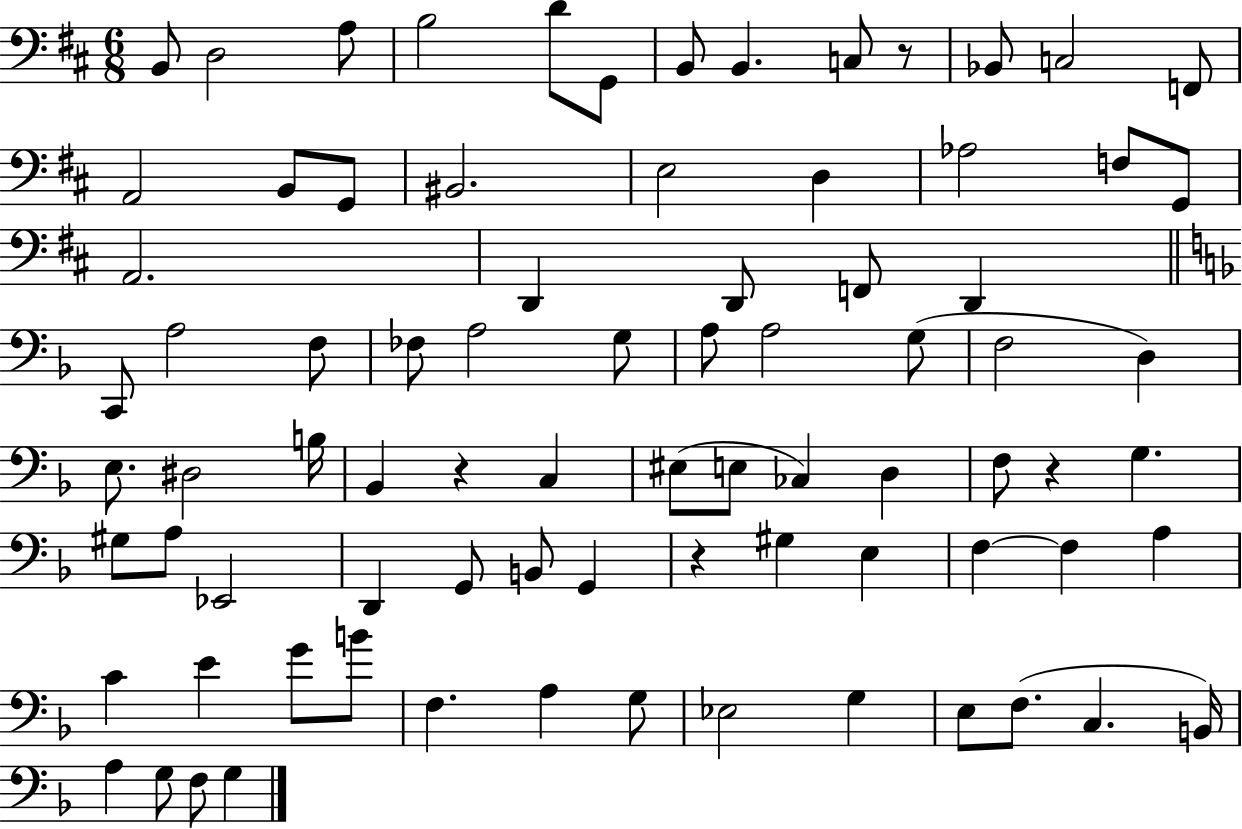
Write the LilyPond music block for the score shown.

{
  \clef bass
  \numericTimeSignature
  \time 6/8
  \key d \major
  b,8 d2 a8 | b2 d'8 g,8 | b,8 b,4. c8 r8 | bes,8 c2 f,8 | \break a,2 b,8 g,8 | bis,2. | e2 d4 | aes2 f8 g,8 | \break a,2. | d,4 d,8 f,8 d,4 | \bar "||" \break \key d \minor c,8 a2 f8 | fes8 a2 g8 | a8 a2 g8( | f2 d4) | \break e8. dis2 b16 | bes,4 r4 c4 | eis8( e8 ces4) d4 | f8 r4 g4. | \break gis8 a8 ees,2 | d,4 g,8 b,8 g,4 | r4 gis4 e4 | f4~ f4 a4 | \break c'4 e'4 g'8 b'8 | f4. a4 g8 | ees2 g4 | e8 f8.( c4. b,16) | \break a4 g8 f8 g4 | \bar "|."
}